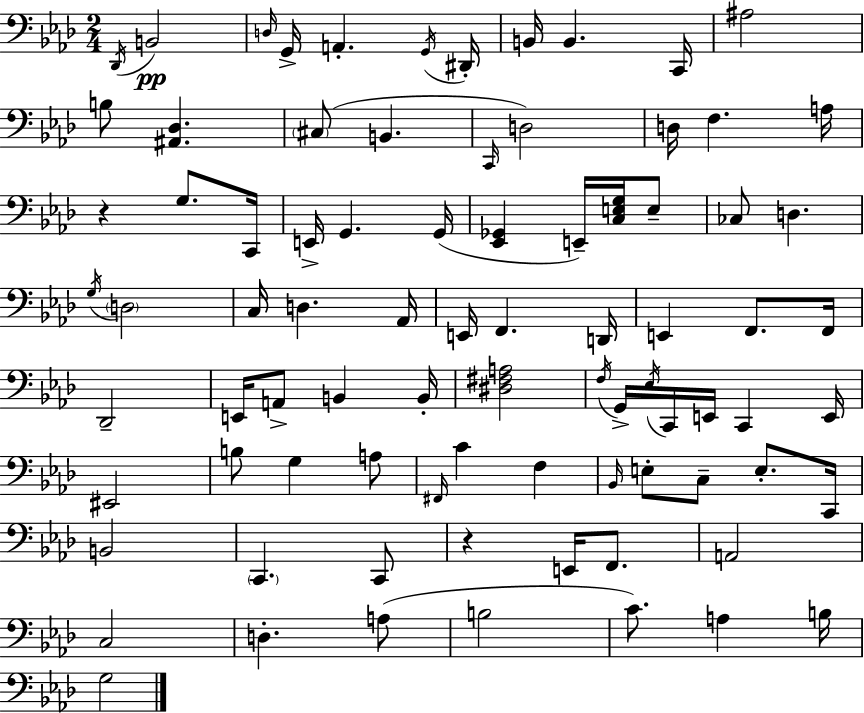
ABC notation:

X:1
T:
M:2/4
L:1/8
K:Ab clef=bass
{/D,,/2} !pp!=B,,4 | {=D,/2} !accent!G,,/2 .=A,,3 {/G,,/2} .^D,,/2 | =B,,/2 =B,,3 C,,/2 | ^A,4 |
=B, [^A,,D,]3 | (^C, =B,,3 | {C,,/2} =D,4) | =D,/2 F,3 =A,/2 |
z2 G,3/2 C,,/2 | !accent!=E,,/2 G,,3 (G,,/2 | [E,,_G,,]2 !tenuto!=E,,/2) [C,=E,=G,]/2 !tenuto!=E, | _C, =D,3 |
{/G,/2} =D,4 | C,/2 =D,3 A,,/2 | =E,,/2 F,,3 =D,,/2 | =E,,2 F,,3/2 F,,/2 |
!tenuto!D,,4 | =E,,/2 !accent!=A,, =B,,2 .=B,,/2 | [^D,^F,=A,]4 | {/F,/2} !accent!G,,/2 {/E,/2} C,,/2 =E,,/2 C,,2 =E,,/2 |
^E,,4 | =B, G,2 =A, | {^F,,/2} C2 =F,2 | {B,,/2} .=E, !tenuto!C, .=E,3/2 C,,/2 |
=B,,4 | C,,3 C,, | z2 =E,,/2 F,,3/2 | =A,,4 |
C,4 | .=D,3 (=A, | =B,4 | C3/2) =A,2 =B,/2 |
G,4 |]